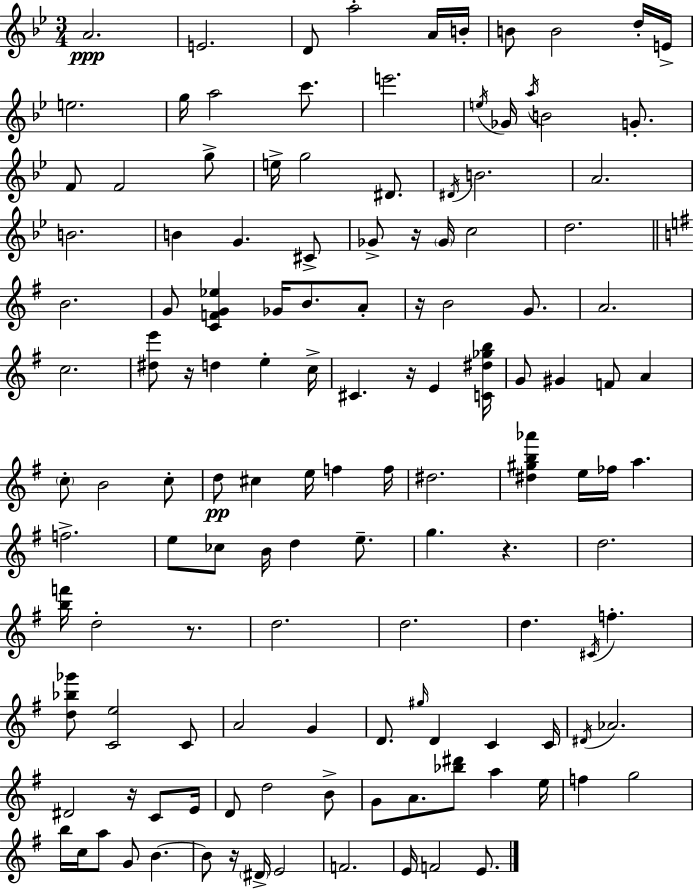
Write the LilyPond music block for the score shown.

{
  \clef treble
  \numericTimeSignature
  \time 3/4
  \key bes \major
  a'2.\ppp | e'2. | d'8 a''2-. a'16 b'16-. | b'8 b'2 d''16-. e'16-> | \break e''2. | g''16 a''2 c'''8. | e'''2. | \acciaccatura { e''16 } ges'16 \acciaccatura { a''16 } b'2 g'8.-. | \break f'8 f'2 g''8-> | e''16-> g''2 dis'8. | \acciaccatura { dis'16 } b'2. | a'2. | \break b'2. | b'4 g'4. cis'8-> | ges'8-> r16 \parenthesize ges'16 c''2 | d''2. | \break \bar "||" \break \key e \minor b'2. | g'8 <c' f' g' ees''>4 ges'16 b'8. a'8-. | r16 b'2 g'8. | a'2. | \break c''2. | <dis'' e'''>8 r16 d''4 e''4-. c''16-> | cis'4. r16 e'4 <c' dis'' ges'' b''>16 | g'8 gis'4 f'8 a'4 | \break \parenthesize c''8-. b'2 c''8-. | d''8\pp cis''4 e''16 f''4 f''16 | dis''2. | <dis'' gis'' b'' aes'''>4 e''16 fes''16 a''4. | \break f''2.-> | e''8 ces''8 b'16 d''4 e''8.-- | g''4. r4. | d''2. | \break <b'' f'''>16 d''2-. r8. | d''2. | d''2. | d''4. \acciaccatura { cis'16 } f''4.-. | \break <d'' bes'' ges'''>8 <c' e''>2 c'8 | a'2 g'4 | d'8. \grace { gis''16 } d'4 c'4 c'16 | \acciaccatura { dis'16 } aes'2. | \break dis'2 r16 c'8 e'16 | d'8 d''2 b'8-> | g'8 a'8. <bes'' dis'''>8 a''4 e''16 | f''4 g''2 | \break b''16 c''16 a''8 g'8 b'4.~ | b'8 r16 \parenthesize dis'16-> e'2 | f'2. | e'16 f'2 e'8. | \break \bar "|."
}